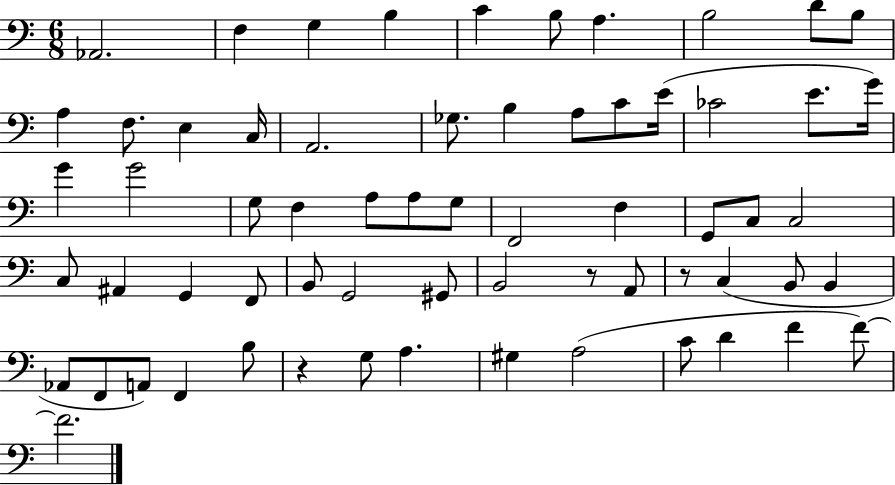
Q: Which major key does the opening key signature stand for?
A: C major